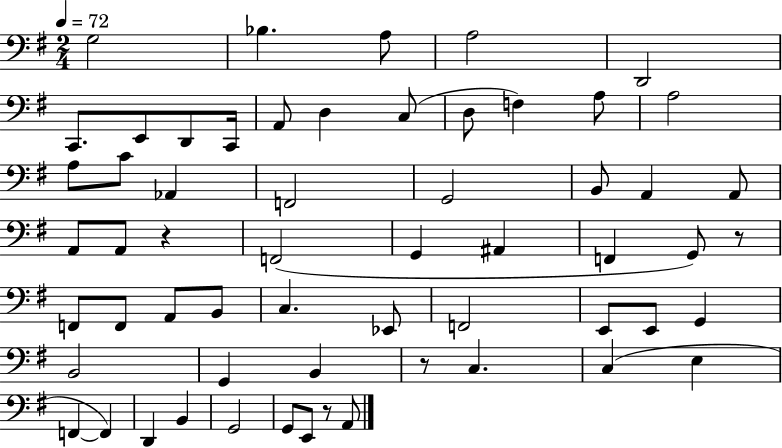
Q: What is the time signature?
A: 2/4